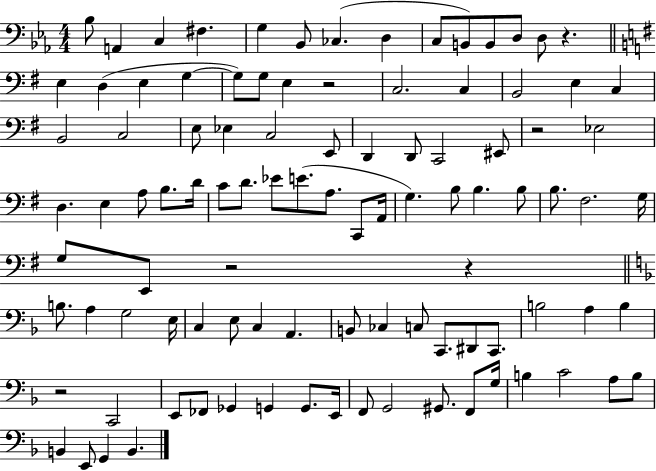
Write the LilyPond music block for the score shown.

{
  \clef bass
  \numericTimeSignature
  \time 4/4
  \key ees \major
  bes8 a,4 c4 fis4. | g4 bes,8 ces4.( d4 | c8 b,8) b,8 d8 d8 r4. | \bar "||" \break \key e \minor e4 d4( e4 g4~ | g8) g8 e4 r2 | c2. c4 | b,2 e4 c4 | \break b,2 c2 | e8 ees4 c2 e,8 | d,4 d,8 c,2 eis,8 | r2 ees2 | \break d4. e4 a8 b8. d'16 | c'8 d'8. ees'8 e'8.( a8. c,8 a,16 | g4.) b8 b4. b8 | b8. fis2. g16 | \break g8 e,8 r2 r4 | \bar "||" \break \key f \major b8. a4 g2 e16 | c4 e8 c4 a,4. | b,8 ces4 c8 c,8. dis,8 c,8. | b2 a4 b4 | \break r2 c,2 | e,8 fes,8 ges,4 g,4 g,8. e,16 | f,8 g,2 gis,8. f,8 g16 | b4 c'2 a8 b8 | \break b,4 e,8 g,4 b,4. | \bar "|."
}